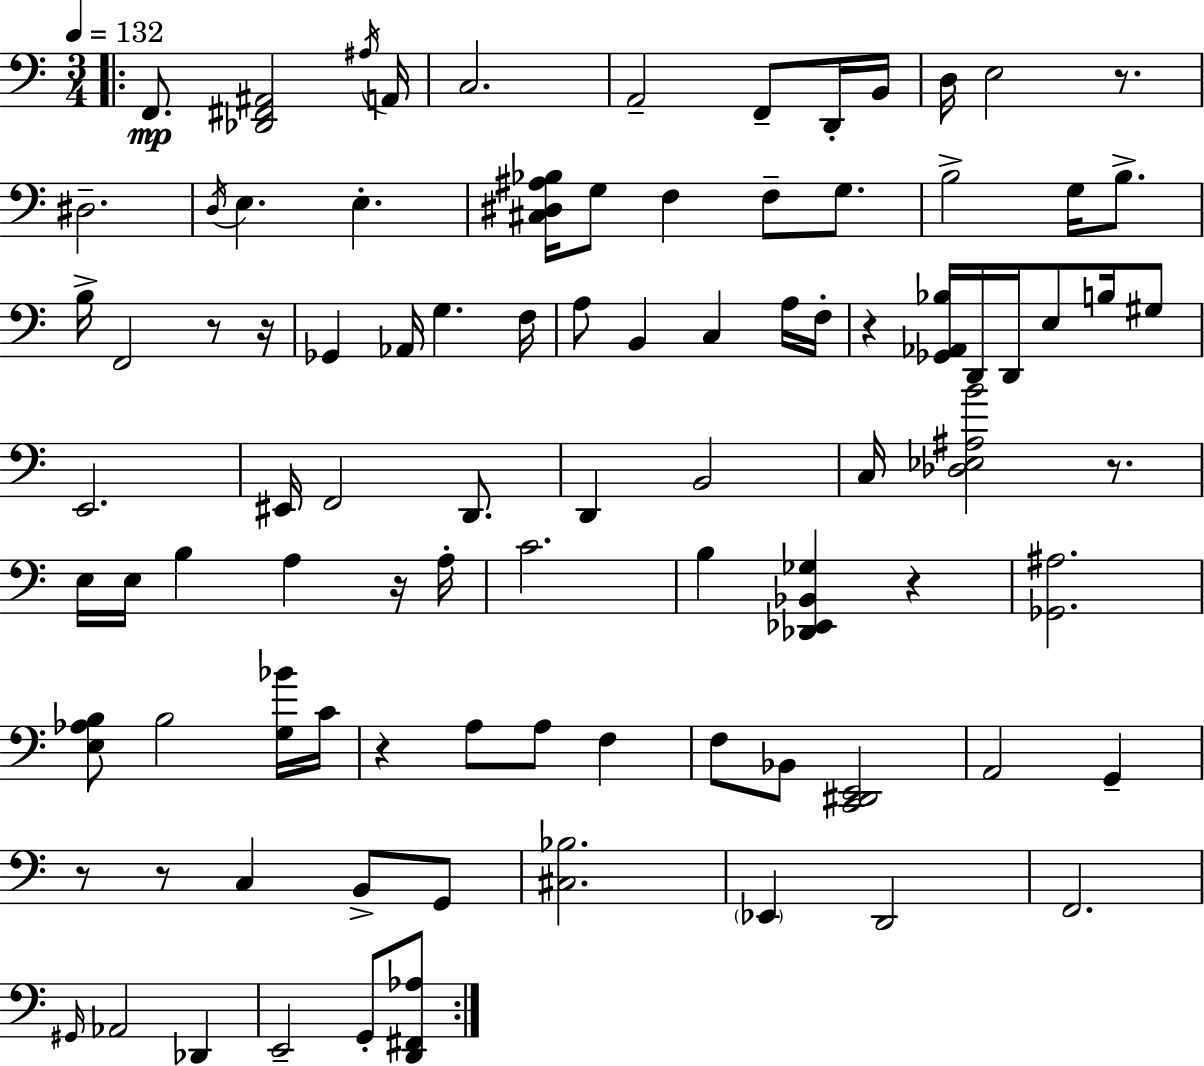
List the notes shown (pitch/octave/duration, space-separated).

F2/e. [Db2,F#2,A#2]/h {A#3/s} A2/s C3/h. A2/h F2/e D2/s B2/s D3/s E3/h R/e. D#3/h. {D3/s} E3/q. E3/q. [C#3,D#3,A#3,Bb3]/s G3/e F3/q F3/e G3/e. B3/h G3/s B3/e. B3/s F2/h R/e R/s Gb2/q Ab2/s G3/q. F3/s A3/e B2/q C3/q A3/s F3/s R/q [Gb2,Ab2,Bb3]/s D2/s D2/s E3/e B3/s G#3/e E2/h. E#2/s F2/h D2/e. D2/q B2/h C3/s [Db3,Eb3,A#3,B4]/h R/e. E3/s E3/s B3/q A3/q R/s A3/s C4/h. B3/q [Db2,Eb2,Bb2,Gb3]/q R/q [Gb2,A#3]/h. [E3,Ab3,B3]/e B3/h [G3,Bb4]/s C4/s R/q A3/e A3/e F3/q F3/e Bb2/e [C2,D#2,E2]/h A2/h G2/q R/e R/e C3/q B2/e G2/e [C#3,Bb3]/h. Eb2/q D2/h F2/h. {G#2/s} Ab2/h Db2/q E2/h G2/e [D2,F#2,Ab3]/e